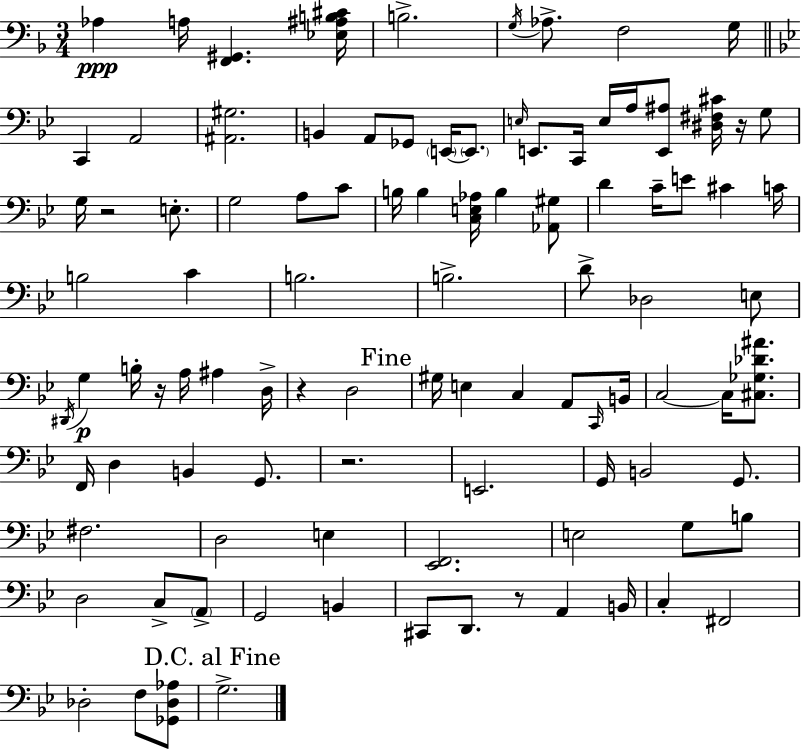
{
  \clef bass
  \numericTimeSignature
  \time 3/4
  \key f \major
  aes4\ppp a16 <f, gis,>4. <ees ais b cis'>16 | b2.-> | \acciaccatura { g16 } aes8.-> f2 g16 | \bar "||" \break \key bes \major c,4 a,2 | <ais, gis>2. | b,4 a,8 ges,8 \parenthesize e,16~ \parenthesize e,8. | \grace { e16 } e,8. c,16 e16 a16 <e, ais>8 <dis fis cis'>16 r16 g8 | \break g16 r2 e8.-. | g2 a8 c'8 | b16 b4 <c e aes>16 b4 <aes, gis>8 | d'4 c'16-- e'8 cis'4 c'16 | \break b2 c'4 | b2. | b2.-> | d'8-> des2 e8 | \break \acciaccatura { dis,16 }\p g4 b16-. r16 a16 ais4 d16-> | r4 d2 | \once \override Score.RehearsalMark.break-visibility = #begin-of-line-invisible \once \override Score.RehearsalMark.self-alignment-X = #RIGHT \mark "Fine" gis16 e4 c4 a,8 \grace { c,16 } b,16 | c2~ c16 <cis ges des' ais'>8. | \break f,16 d4 b,4 g,8. | r2. | e,2. | g,16 b,2 g,8. | \break fis2. | d2 e4 | <ees, f,>2. | e2 g8 b8 | \break d2 c8-> \parenthesize a,8-> | g,2 b,4 | cis,8 d,8. r8 a,4 b,16 | c4-. fis,2 | \break des2-. f8 <ges, des aes>8 | g2.-> | \once \override Score.RehearsalMark.break-visibility = #begin-of-line-invisible \once \override Score.RehearsalMark.self-alignment-X = #RIGHT \mark "D.C. al Fine" \bar "|."
}